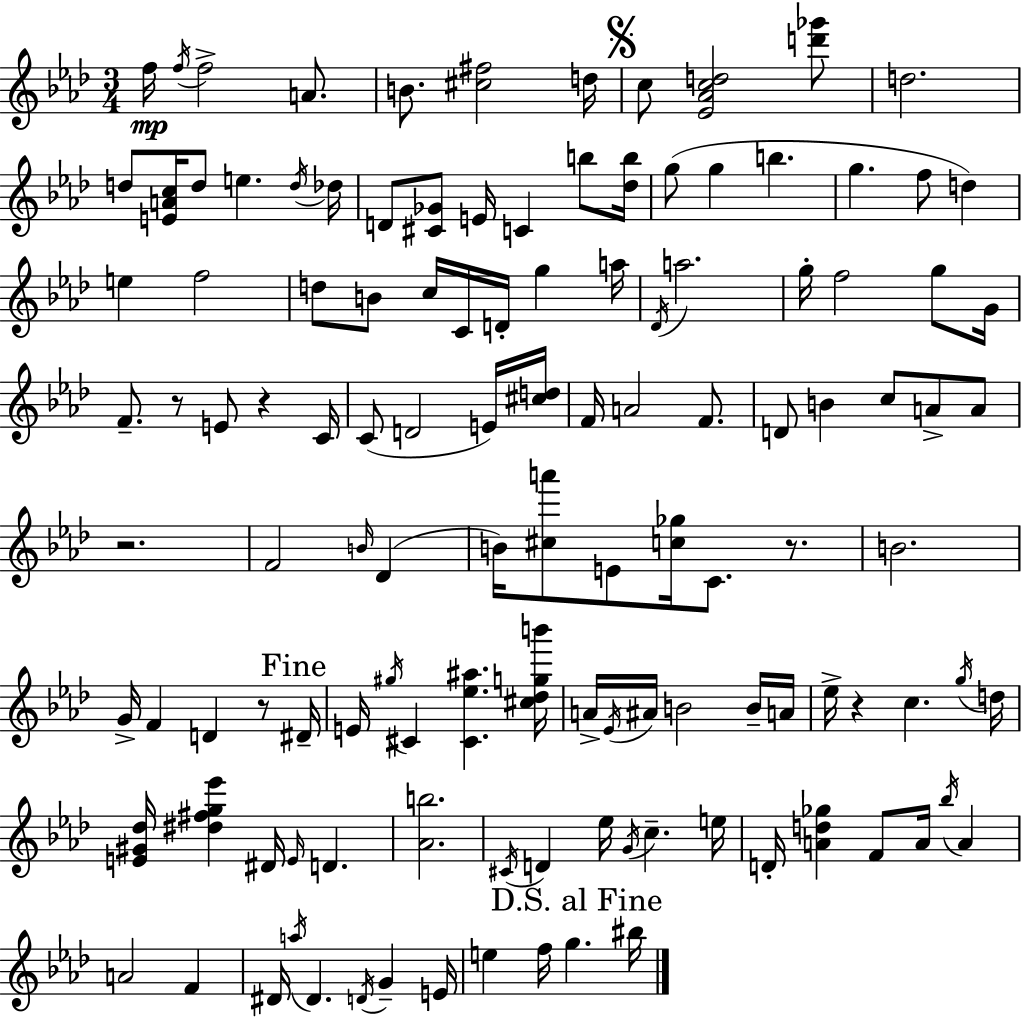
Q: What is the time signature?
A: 3/4